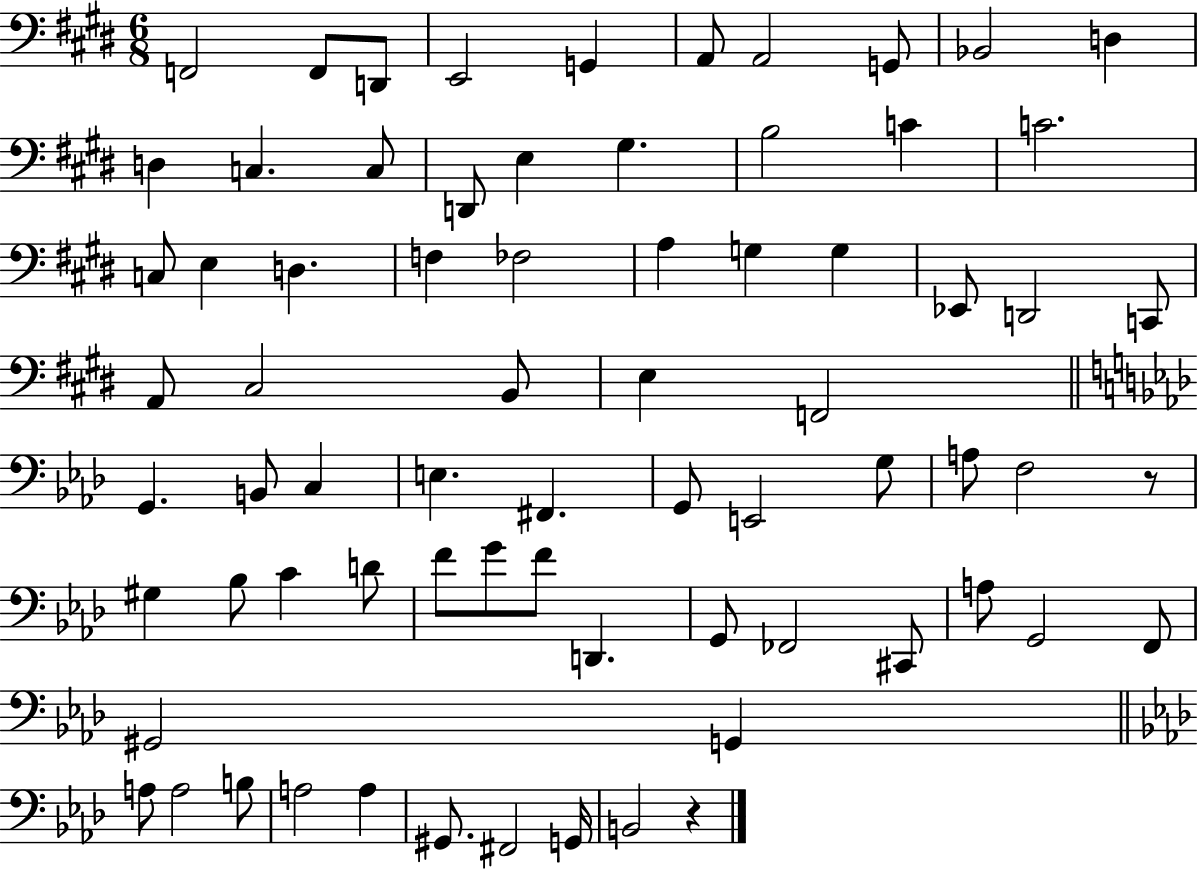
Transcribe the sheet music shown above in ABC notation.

X:1
T:
M:6/8
L:1/8
K:E clef=bass
=F,,4 =F,, =D,, | E,,4 =G,,2 | A,, A,,4 =G,, | _B,,4 =D,2 |
=D,2 =C,3 =C, | =D,, E,2 G,3 | B,4 =C2 | =C6 |
=C, E,2 =D,3 | =F,2 _F,4 | A,2 =G,2 =G,2 | _E,, =D,,4 =C,, |
A,, C,4 B,, | E,2 =F,,4 ||
K:Ab clef=bass
G,,3 =B,, C,2 | =E,3 ^F,,3 | G,, =E,,4 G, | =A, F,4 z |
^G,2 B, C2 =D | F G F =D,,3 | G,, _F,,4 ^C,, | =A, G,,4 F,, |
^G,,4 =G,,2 ||
K:Ab clef=bass
=A, =A,4 =B, | =A,4 =A,2 | ^G,,3/2 ^F,,4 =G,,/2 | =B,,4 z2 |]